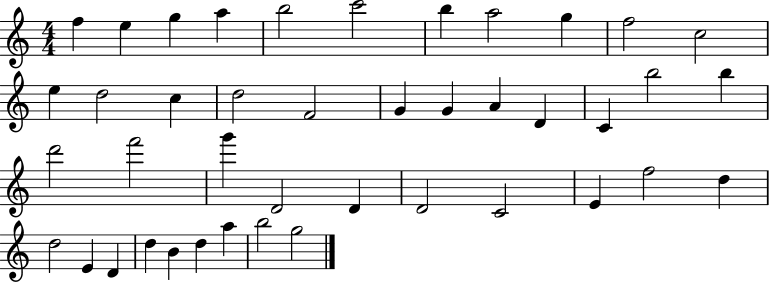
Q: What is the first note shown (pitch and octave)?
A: F5